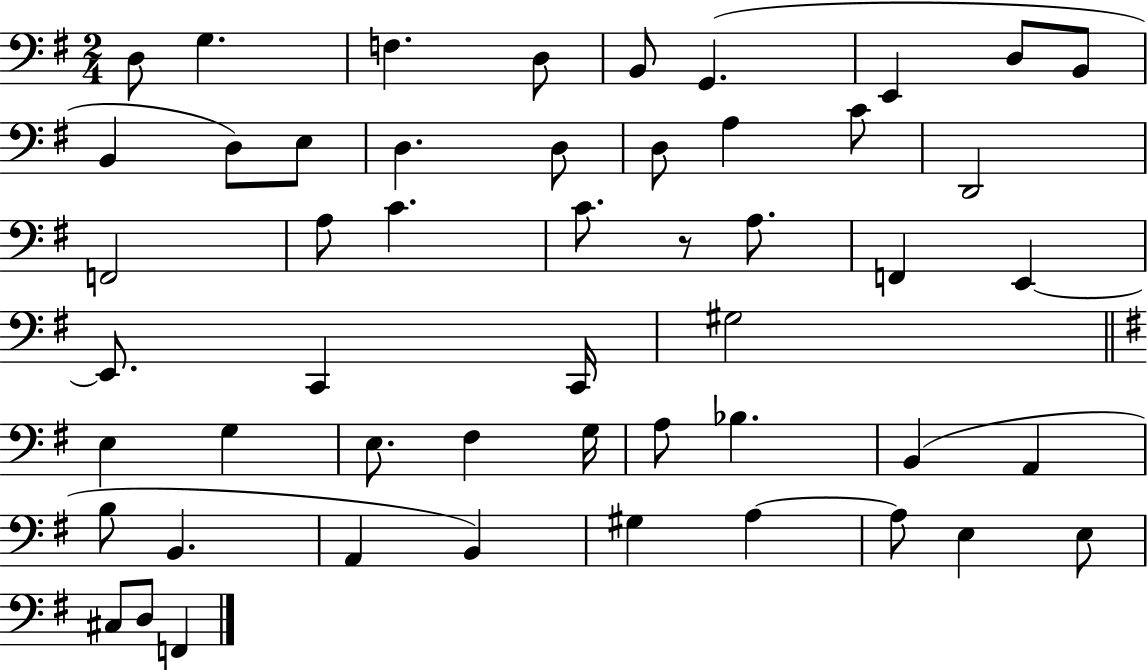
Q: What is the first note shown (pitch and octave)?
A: D3